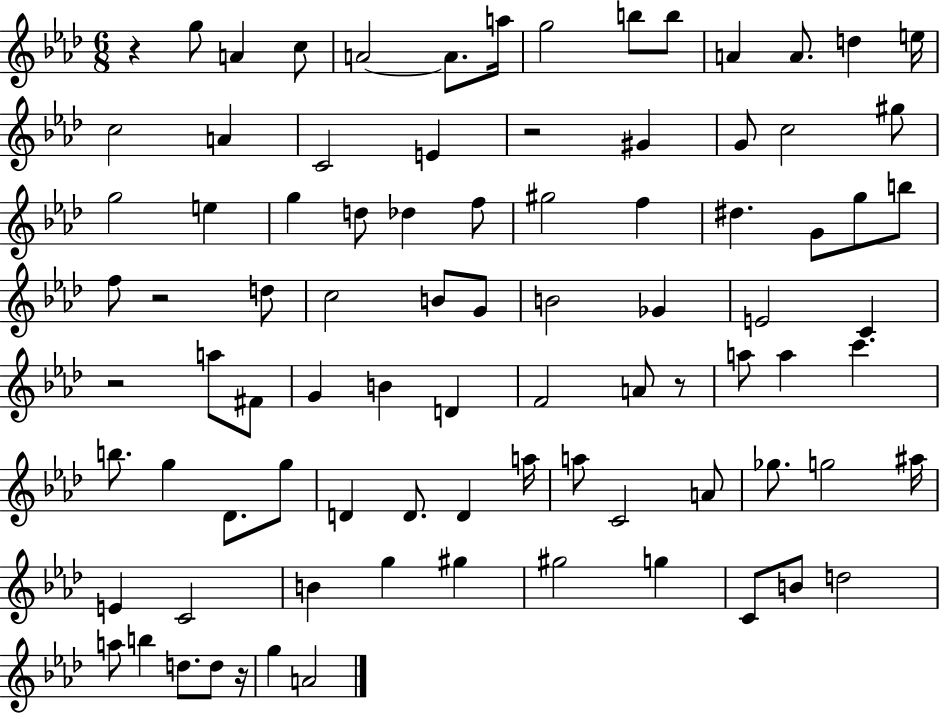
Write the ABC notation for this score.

X:1
T:
M:6/8
L:1/8
K:Ab
z2 g =A2 c | =A4- =A3/2 =a/2 | g4 =b =b | =A2 =A3/2 =d2 =e/2 |
c4 =A2 | C4 =E2 | z4 ^G2 | G c4 ^g |
g4 =e2 | g2 =d _d2 f | ^g4 f2 | ^d3 G g =b |
f z4 =d | c4 =B G | =B4 _G2 | =E4 C2 |
z4 =a ^F | G2 =B2 =D2 | F4 =A z | =a =a2 c'3 |
=b3/2 g2 D3/2 g | =D2 =D3/2 =D2 =a/2 | =a C4 =A | _g3/2 =g4 ^a/2 |
=E2 C4 | =B2 g2 ^g2 | ^g4 =g2 | C =B =d4 |
=a =b2 =d3/2 =d z/2 | g2 =A4 |]